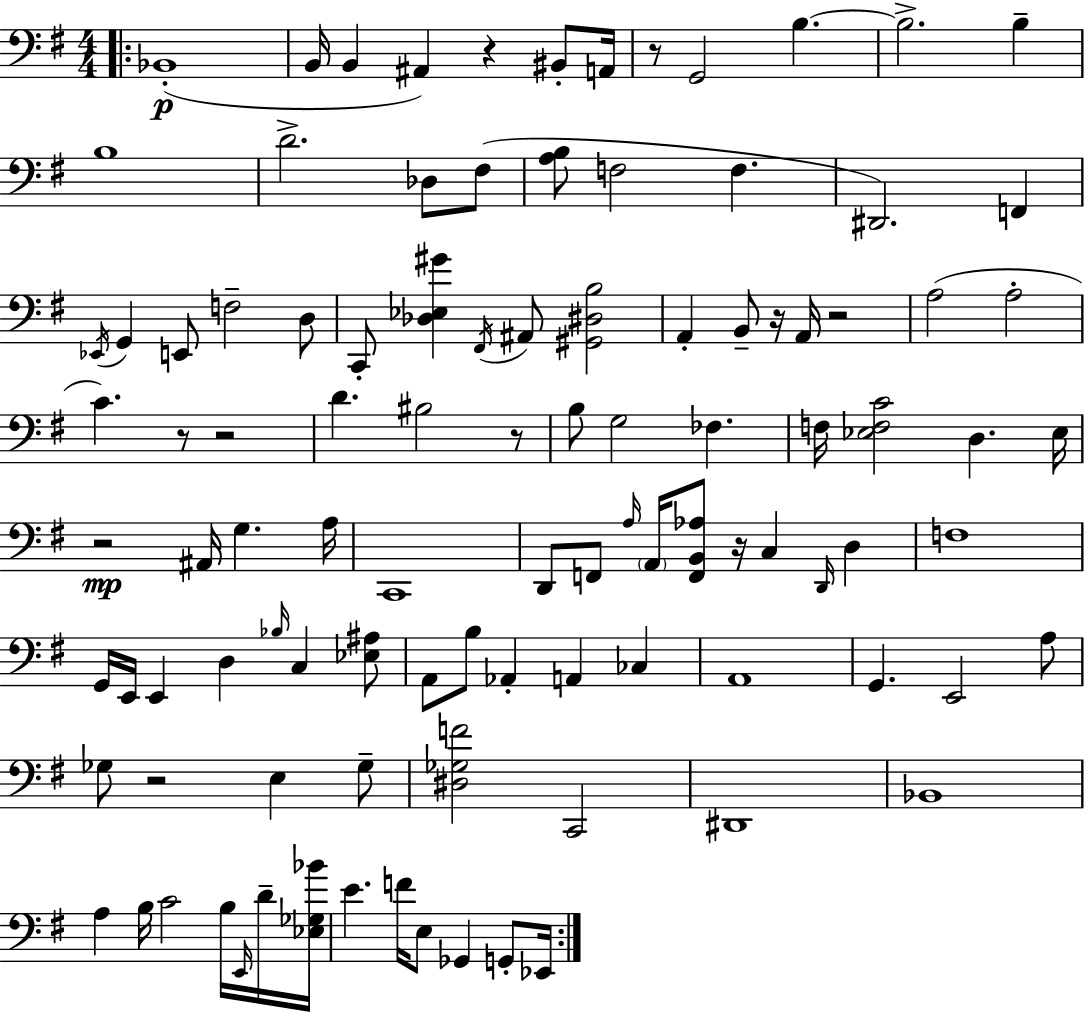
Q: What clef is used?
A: bass